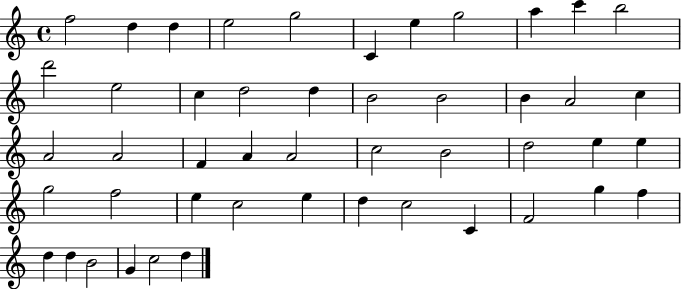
X:1
T:
M:C
L:1/8
K:C
f4 d2 d2 | e4 g4 | C2 e2 g4 | a2 c'2 b4 |
d'4 e4 | c2 d4 d2 | B4 B4 | B2 A4 c2 |
A4 A4 | F2 A2 A4 | c4 B4 | d4 e2 e2 |
g4 f4 | e2 c4 e2 | d2 c4 C2 | F4 g2 f2 |
d2 d2 B4 | G2 c4 d2 |]